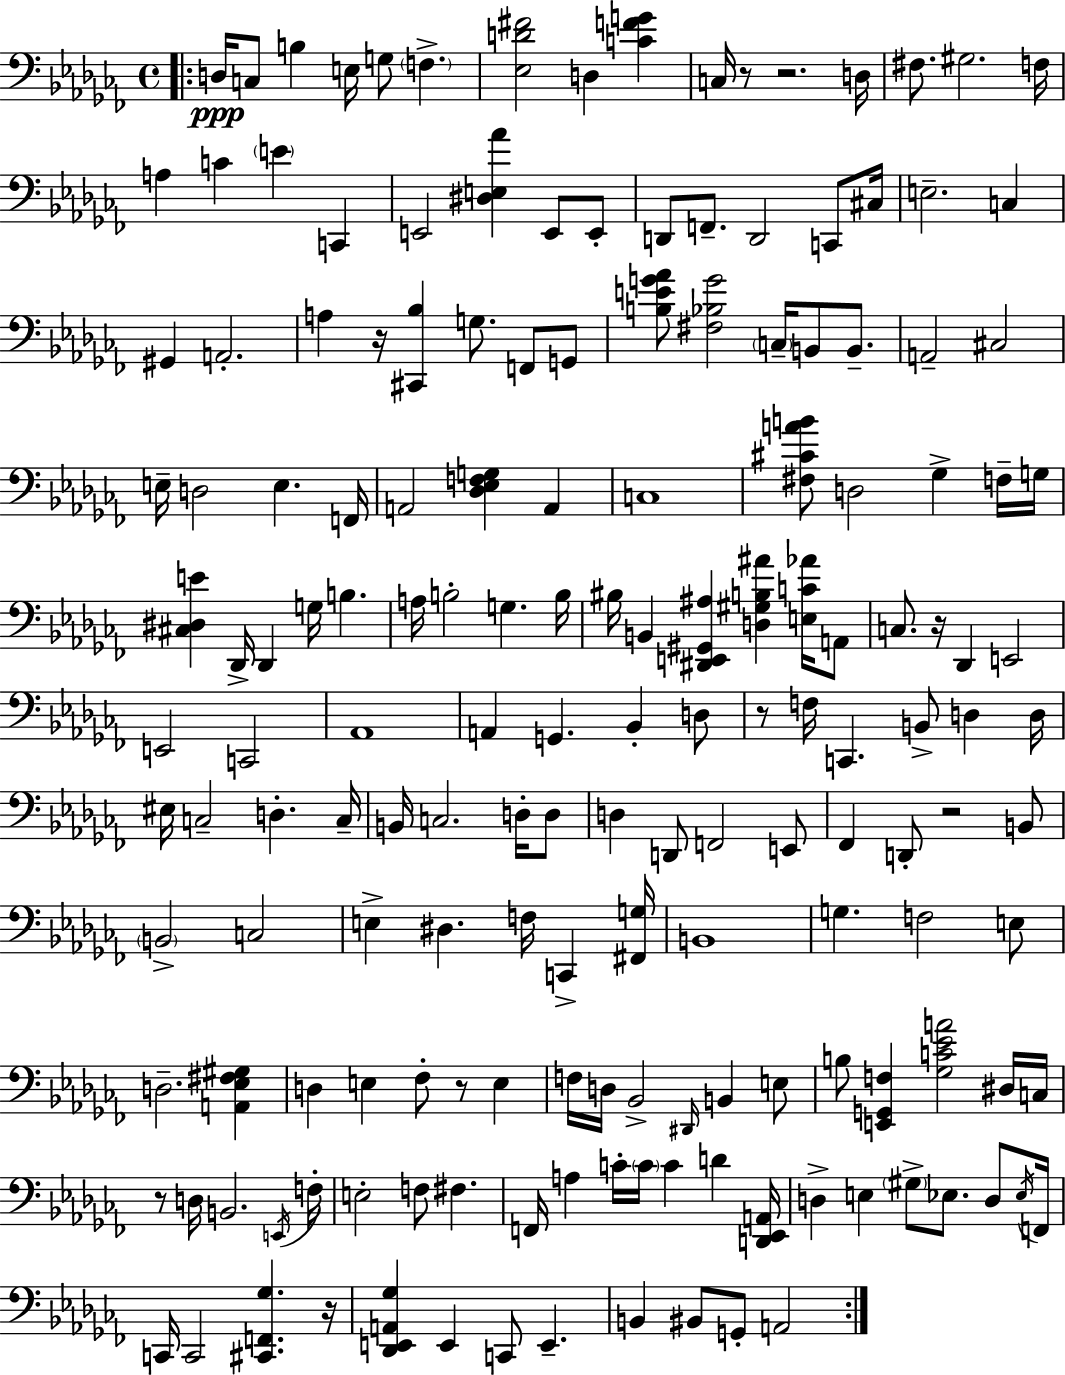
D3/s C3/e B3/q E3/s G3/e F3/q. [Eb3,D4,F#4]/h D3/q [C4,F4,G4]/q C3/s R/e R/h. D3/s F#3/e. G#3/h. F3/s A3/q C4/q E4/q C2/q E2/h [D#3,E3,Ab4]/q E2/e E2/e D2/e F2/e. D2/h C2/e C#3/s E3/h. C3/q G#2/q A2/h. A3/q R/s [C#2,Bb3]/q G3/e. F2/e G2/e [B3,E4,G4,Ab4]/e [F#3,Bb3,G4]/h C3/s B2/e B2/e. A2/h C#3/h E3/s D3/h E3/q. F2/s A2/h [Db3,Eb3,F3,G3]/q A2/q C3/w [F#3,C#4,A4,B4]/e D3/h Gb3/q F3/s G3/s [C#3,D#3,E4]/q Db2/s Db2/q G3/s B3/q. A3/s B3/h G3/q. B3/s B#3/s B2/q [D#2,E2,G#2,A#3]/q [D3,G#3,B3,A#4]/q [E3,C4,Ab4]/s A2/e C3/e. R/s Db2/q E2/h E2/h C2/h Ab2/w A2/q G2/q. Bb2/q D3/e R/e F3/s C2/q. B2/e D3/q D3/s E#3/s C3/h D3/q. C3/s B2/s C3/h. D3/s D3/e D3/q D2/e F2/h E2/e Fb2/q D2/e R/h B2/e B2/h C3/h E3/q D#3/q. F3/s C2/q [F#2,G3]/s B2/w G3/q. F3/h E3/e D3/h. [A2,Eb3,F#3,G#3]/q D3/q E3/q Fb3/e R/e E3/q F3/s D3/s Bb2/h {D#2/s} B2/q E3/e B3/e [E2,G2,F3]/q [Gb3,C4,Eb4,A4]/h D#3/s C3/s R/e D3/s B2/h. {E2/s} F3/s E3/h F3/e F#3/q. F2/s A3/q C4/s C4/s C4/q D4/q [D2,Eb2,A2]/s D3/q E3/q G#3/e Eb3/e. D3/e {Eb3/s} F2/s C2/s C2/h [C#2,F2,Gb3]/q. R/s [Db2,E2,A2,Gb3]/q E2/q C2/e E2/q. B2/q B#2/e G2/e A2/h